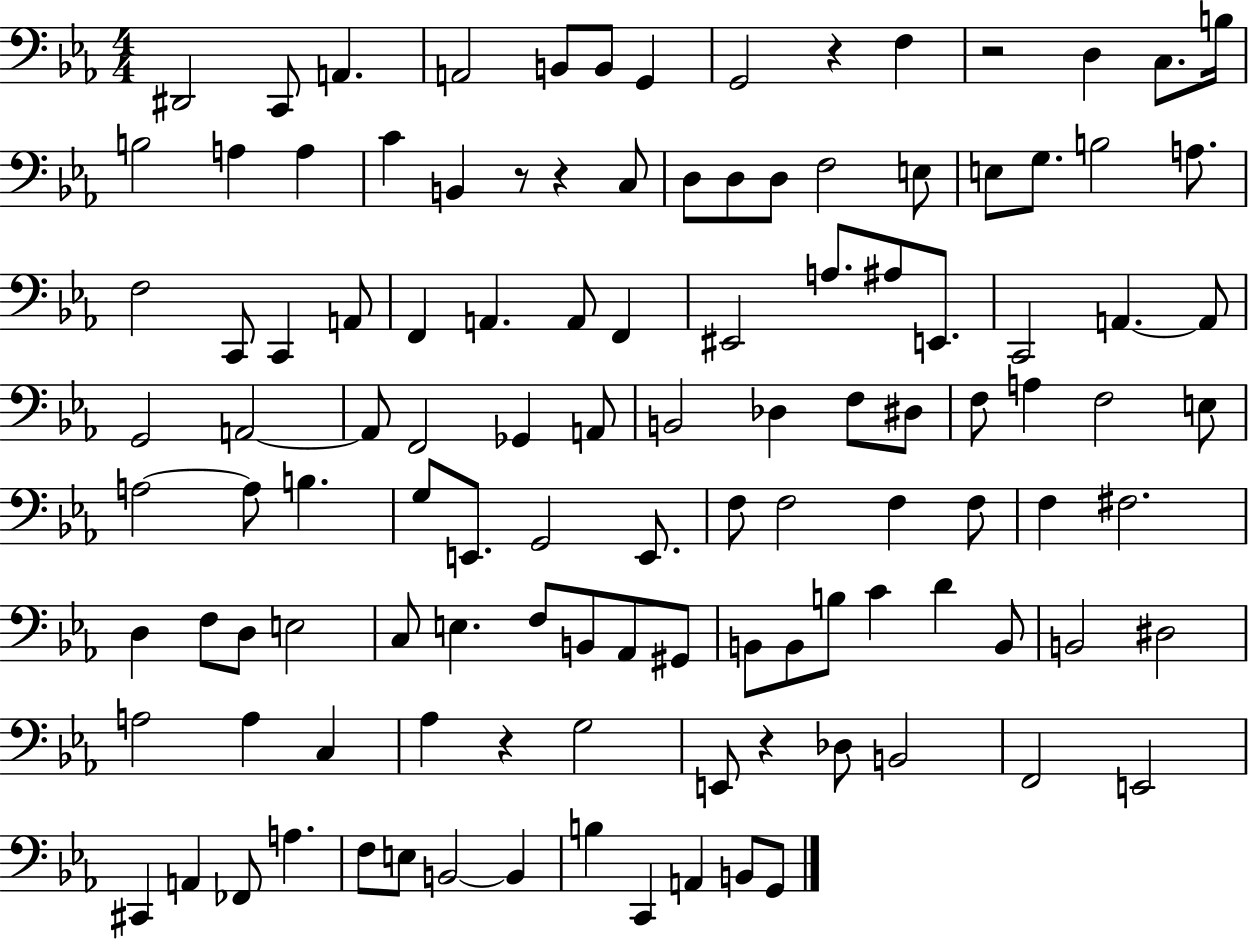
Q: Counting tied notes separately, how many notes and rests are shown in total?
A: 116